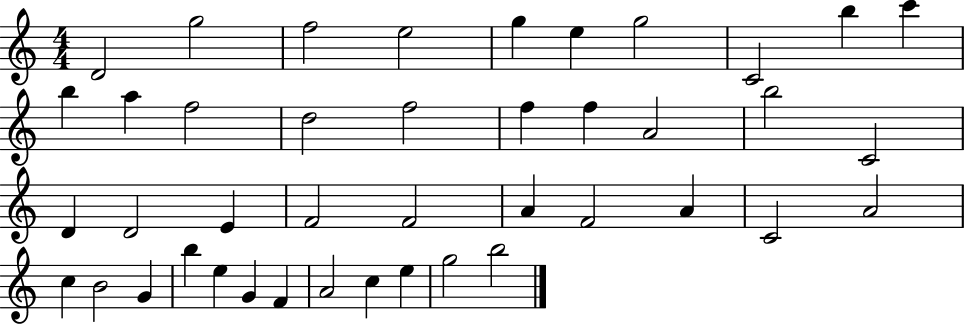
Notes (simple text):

D4/h G5/h F5/h E5/h G5/q E5/q G5/h C4/h B5/q C6/q B5/q A5/q F5/h D5/h F5/h F5/q F5/q A4/h B5/h C4/h D4/q D4/h E4/q F4/h F4/h A4/q F4/h A4/q C4/h A4/h C5/q B4/h G4/q B5/q E5/q G4/q F4/q A4/h C5/q E5/q G5/h B5/h